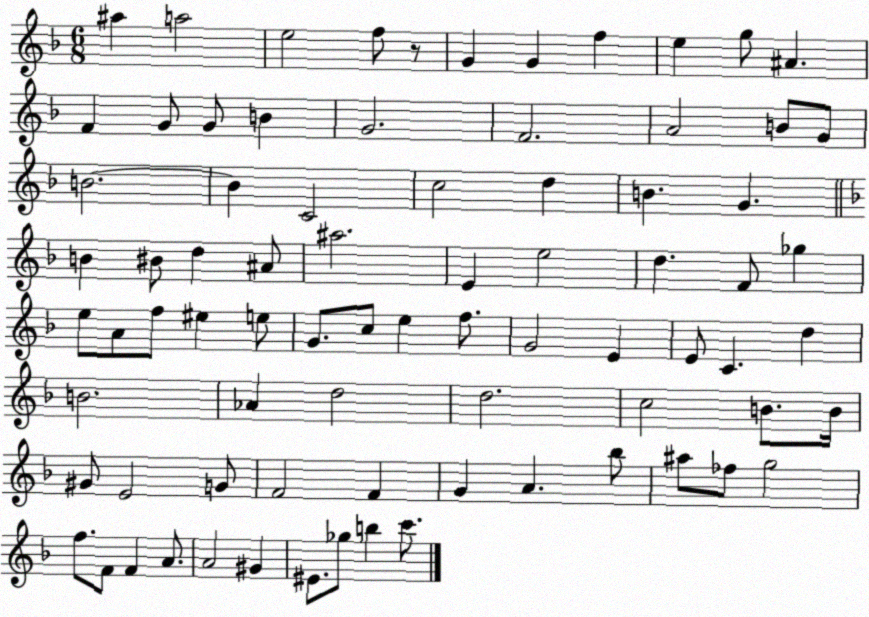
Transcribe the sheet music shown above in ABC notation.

X:1
T:
M:6/8
L:1/8
K:F
^a2 =a4 | e4 f z | G2 G2 f2 | e2 g ^A3 |
F2 G G =B2 | G6 | F6 | A4 =B G |
=B6- | =B2 C4 | c4 d2 | =B3 G3 ||
K:F
=B2 ^B d2 ^A | ^a6 | E2 e4 | d3 F _g2 |
e A f ^e2 =e | G3/2 c e2 f3/2 | G4 E2 | E C3 d2 |
=B6 | _A2 d4 | d6 | c4 =B3/2 =B/2 |
^G E4 =G | F4 F2 | G2 A3 b | ^a _f g4 |
f3/2 F F2 A3/2 | A4 ^G2 | ^E3/2 _g =b2 c'3/2 |]